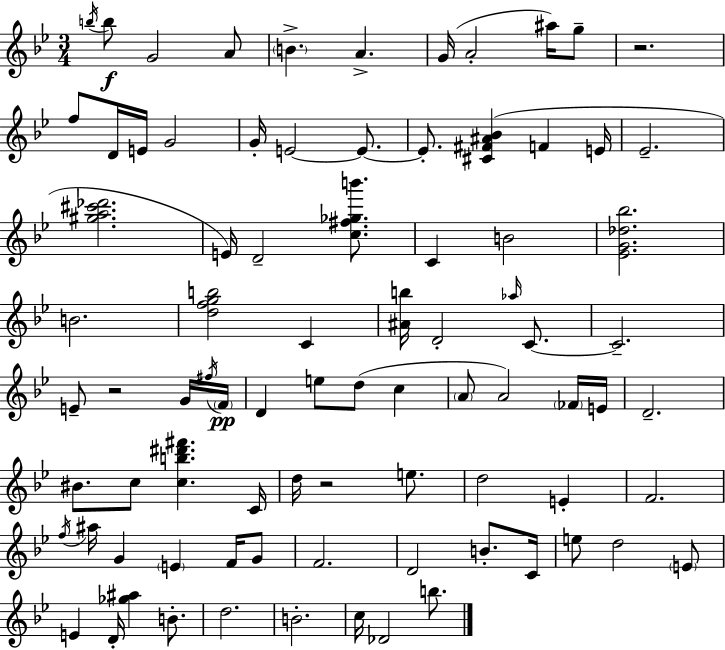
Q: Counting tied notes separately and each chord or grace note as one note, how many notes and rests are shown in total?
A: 84